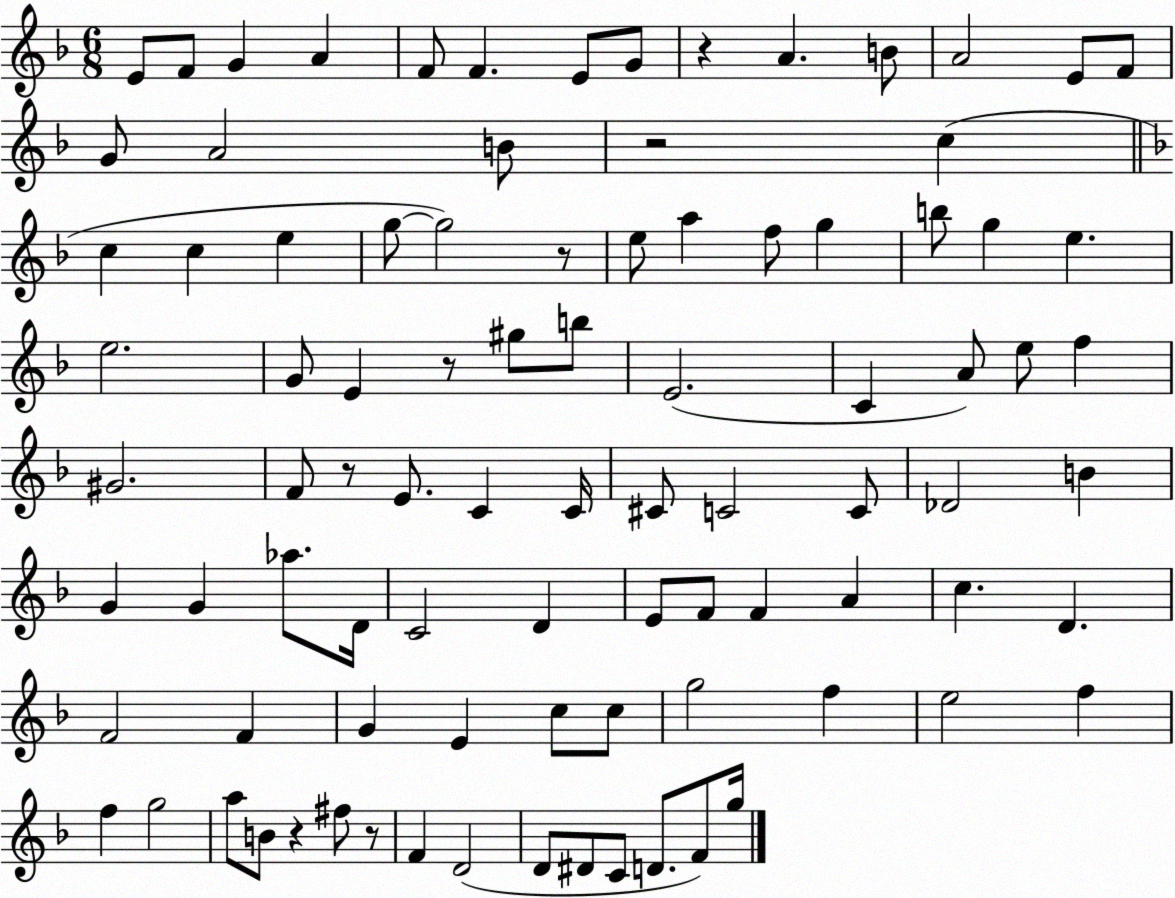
X:1
T:
M:6/8
L:1/8
K:F
E F G2 A2 | F F3 E G | z2 A3 =B | A4 E F |
G A4 =B | z4 (c2 ||
K:F
c2 c2 e2 | g- g4) z | e a2 f g2 | =b g2 e3 |
e6 | G E2 z ^g =b | (E6 | C2 A) e f2 |
^G6 | F z E3/2 C2 C/2 | ^C =C4 =C | _D4 =B2 |
G2 G2 _a3/2 D/2 | C4 D2 | E F F2 A2 | c3 D3 |
F4 F2 | G2 E2 c c | g4 f2 | e4 f2 |
f2 g4 | a =B z2 ^f z | F2 (D4 | D ^D C =D3/2 F) g/2 |]